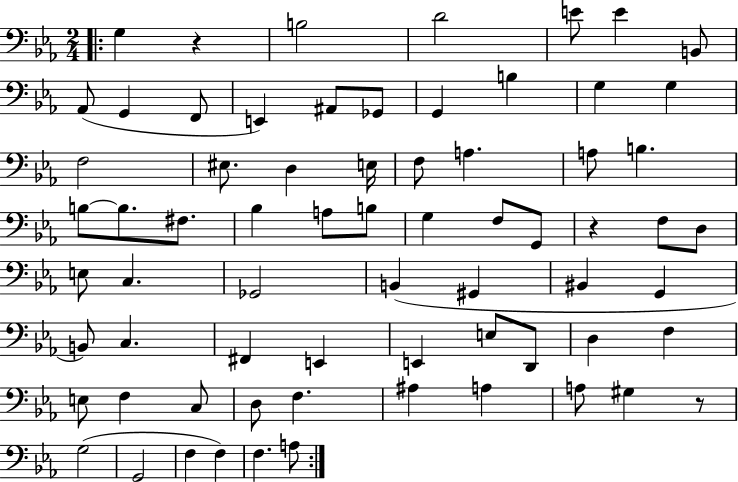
{
  \clef bass
  \numericTimeSignature
  \time 2/4
  \key ees \major
  \repeat volta 2 { \bar ".|:" g4 r4 | b2 | d'2 | e'8 e'4 b,8 | \break aes,8( g,4 f,8 | e,4) ais,8 ges,8 | g,4 b4 | g4 g4 | \break f2 | eis8. d4 e16 | f8 a4. | a8 b4. | \break b8~ b8. fis8. | bes4 a8 b8 | g4 f8 g,8 | r4 f8 d8 | \break e8 c4. | ges,2 | b,4( gis,4 | bis,4 g,4 | \break b,8) c4. | fis,4 e,4 | e,4 e8 d,8 | d4 f4 | \break e8 f4 c8 | d8 f4. | ais4 a4 | a8 gis4 r8 | \break g2( | g,2 | f4 f4) | f4. a8 | \break }
}